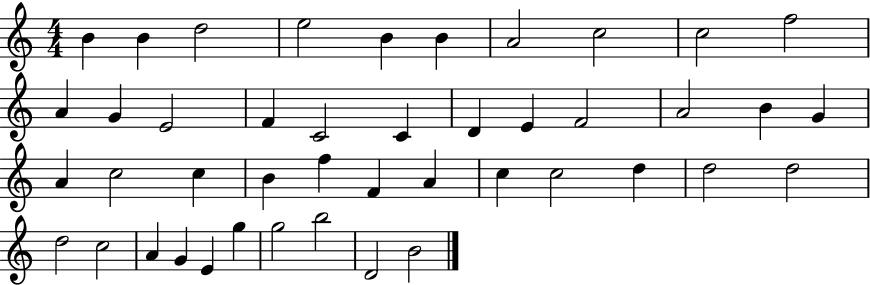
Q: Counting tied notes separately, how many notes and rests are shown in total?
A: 44